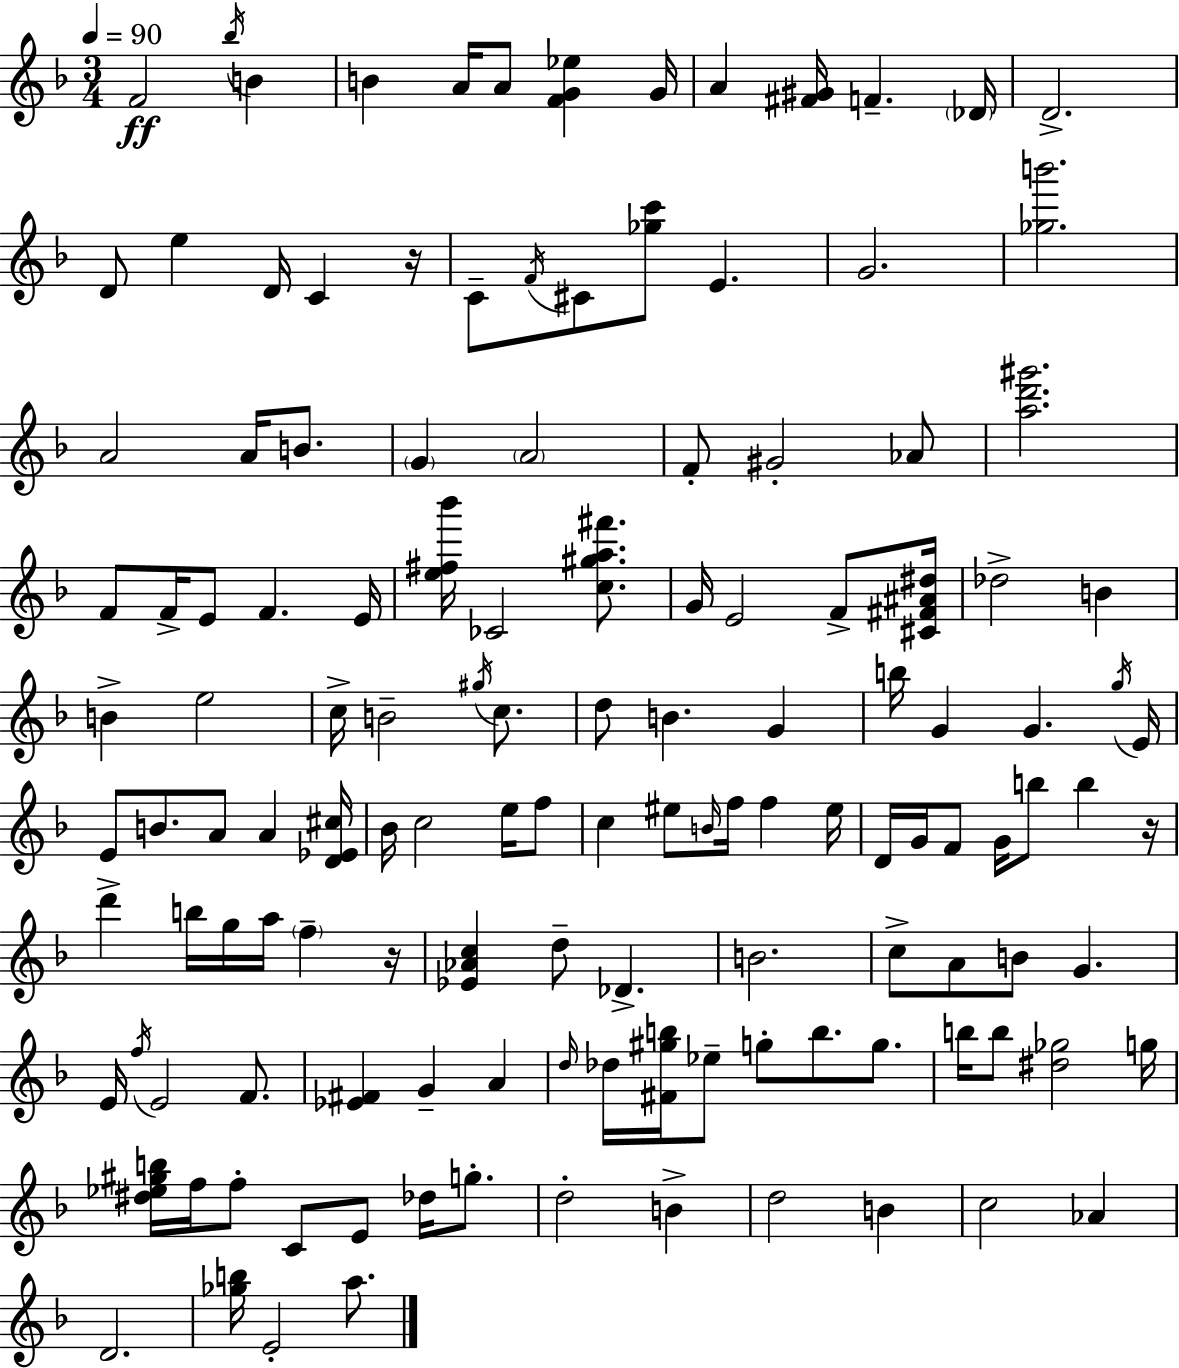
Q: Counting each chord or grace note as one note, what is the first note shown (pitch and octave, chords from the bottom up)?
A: F4